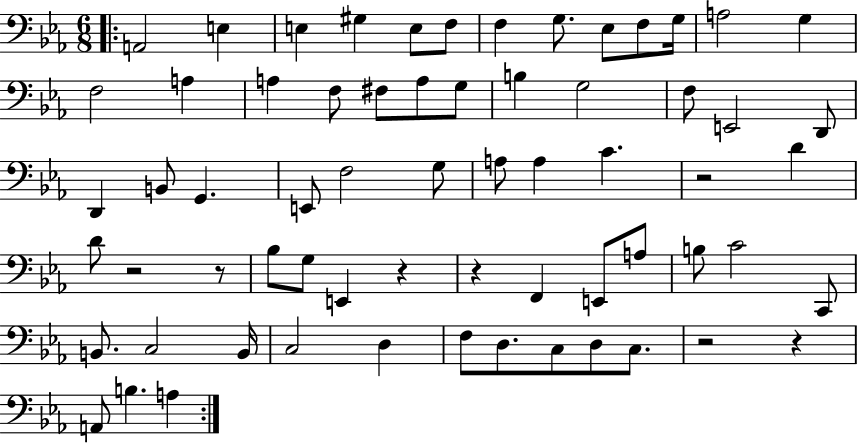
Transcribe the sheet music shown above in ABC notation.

X:1
T:
M:6/8
L:1/8
K:Eb clef=bass
|: =A,,4 =E,2 | =E,2 ^G,2 =E, F, | F,2 G,3/2 E, F, G,/2 | =A,4 G,2 |
F,4 =A,2 | =A,2 F, ^F, =A, G, | =B,2 G,4 | F, =E,,4 D,, |
D,,2 =B,, G,,3 | =E,, F,4 G, | =A, =A,2 C3 | z4 D2 |
D z4 z | B, G, =E,,2 z2 | z2 F,,2 =E,, =A, | =B, C4 C,, |
=B,,3/2 C,4 =B,,/2 | C,4 D,2 | F, D,3/2 C, D, C,3/2 | z4 z2 |
=A,, =B,3 =A,2 :|